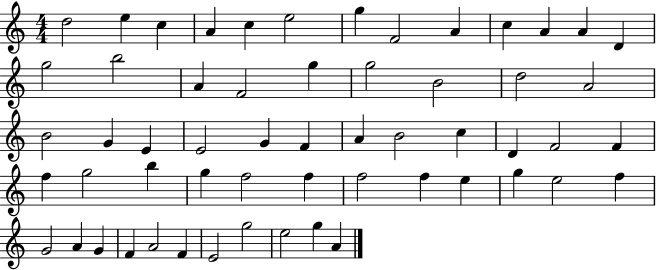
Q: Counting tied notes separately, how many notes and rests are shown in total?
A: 57